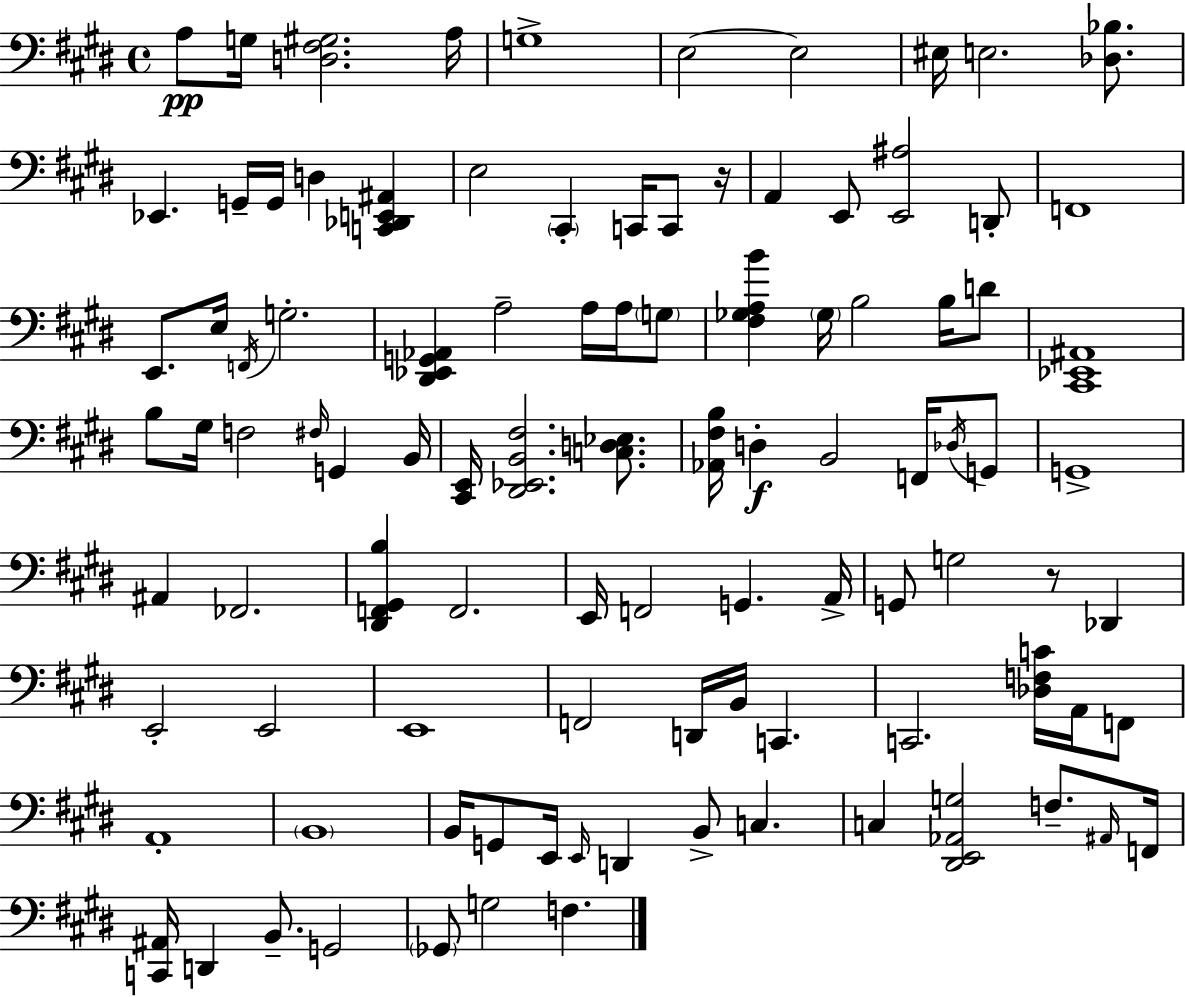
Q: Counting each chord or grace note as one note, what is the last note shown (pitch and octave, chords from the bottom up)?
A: F3